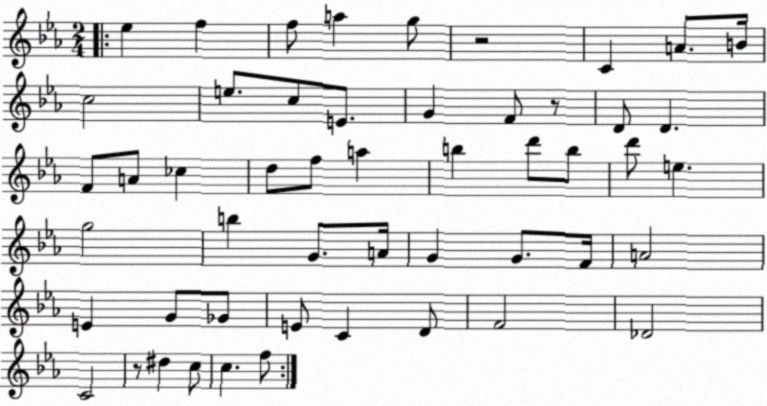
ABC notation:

X:1
T:
M:2/4
L:1/8
K:Eb
|: e2 f2 | f =a2 g | z4 | C2 =A3/2 =B/2 |
c4 | =e3/2 c =E3/2 | G2 F z | D D3 |
F =A _c2 | d f =a2 | =b2 d' =b | d' =e3 |
g4 | =b2 G3/2 =A/2 | G2 G3/2 F/2 | =A4 |
=E2 G _G | =E C2 D | F4 | _D4 |
C4 | z ^d2 c | c3 f :|